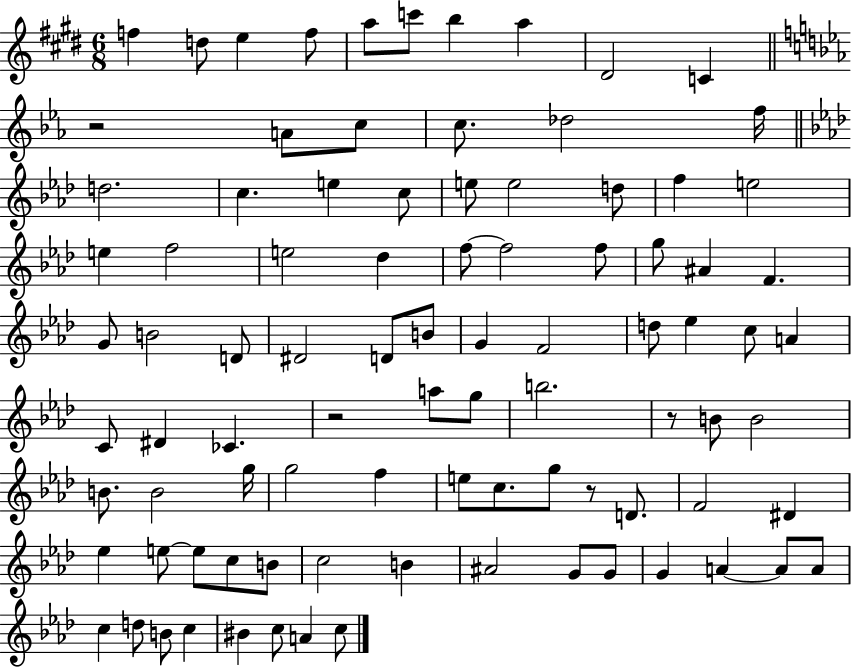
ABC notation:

X:1
T:
M:6/8
L:1/8
K:E
=f2 =d e2 =f | a =c' b2 a2 | D4 =C2 ||
K:Cm
z4 =A c | c3/2 _d4 f/2 ||
K:Ab
=d6 | c3 =e2 c | =e =e4 =d | f2 =e4 |
=e2 f4 | =e4 d2 | f- f4 f | g ^A2 F3 |
G =B4 =D | ^D4 =D =B | G2 F4 | =d e2 c =A2 |
C ^D2 _C3 | z4 =a g | =b6 | z =B =B4 |
=B3/2 =B4 g/2 | g4 f2 | =e c3/2 g z =D3/2 | F4 ^D2 |
e2 =e- =e c =B | c4 =B2 | ^A4 G G | G2 =A2- =A =A |
c2 =d =B c2 | ^B2 c =A2 c |]